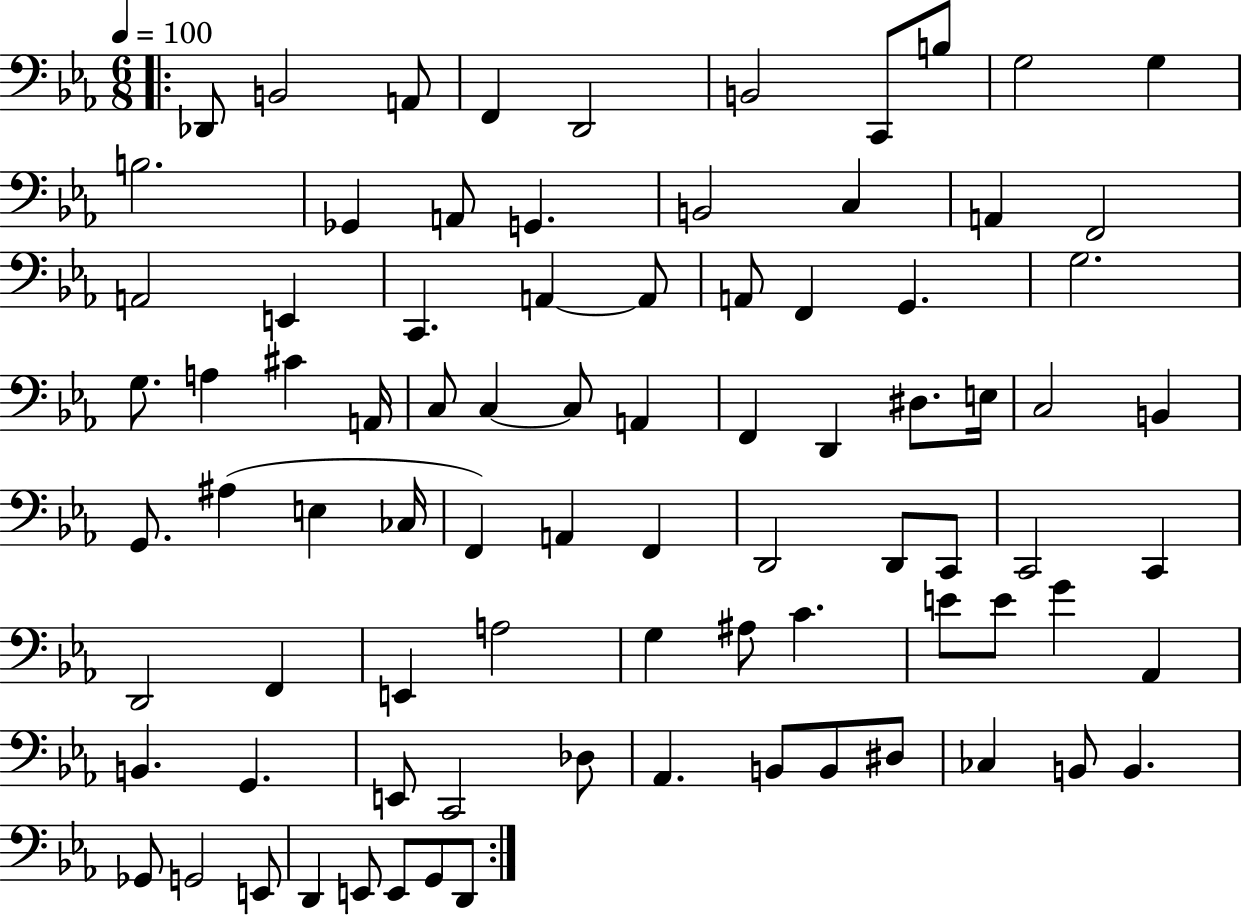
{
  \clef bass
  \numericTimeSignature
  \time 6/8
  \key ees \major
  \tempo 4 = 100
  \repeat volta 2 { \bar ".|:" des,8 b,2 a,8 | f,4 d,2 | b,2 c,8 b8 | g2 g4 | \break b2. | ges,4 a,8 g,4. | b,2 c4 | a,4 f,2 | \break a,2 e,4 | c,4. a,4~ a,8 | a,8 f,4 g,4. | g2. | \break g8. a4 cis'4 a,16 | c8 c4~ c8 a,4 | f,4 d,4 dis8. e16 | c2 b,4 | \break g,8. ais4( e4 ces16 | f,4) a,4 f,4 | d,2 d,8 c,8 | c,2 c,4 | \break d,2 f,4 | e,4 a2 | g4 ais8 c'4. | e'8 e'8 g'4 aes,4 | \break b,4. g,4. | e,8 c,2 des8 | aes,4. b,8 b,8 dis8 | ces4 b,8 b,4. | \break ges,8 g,2 e,8 | d,4 e,8 e,8 g,8 d,8 | }
}